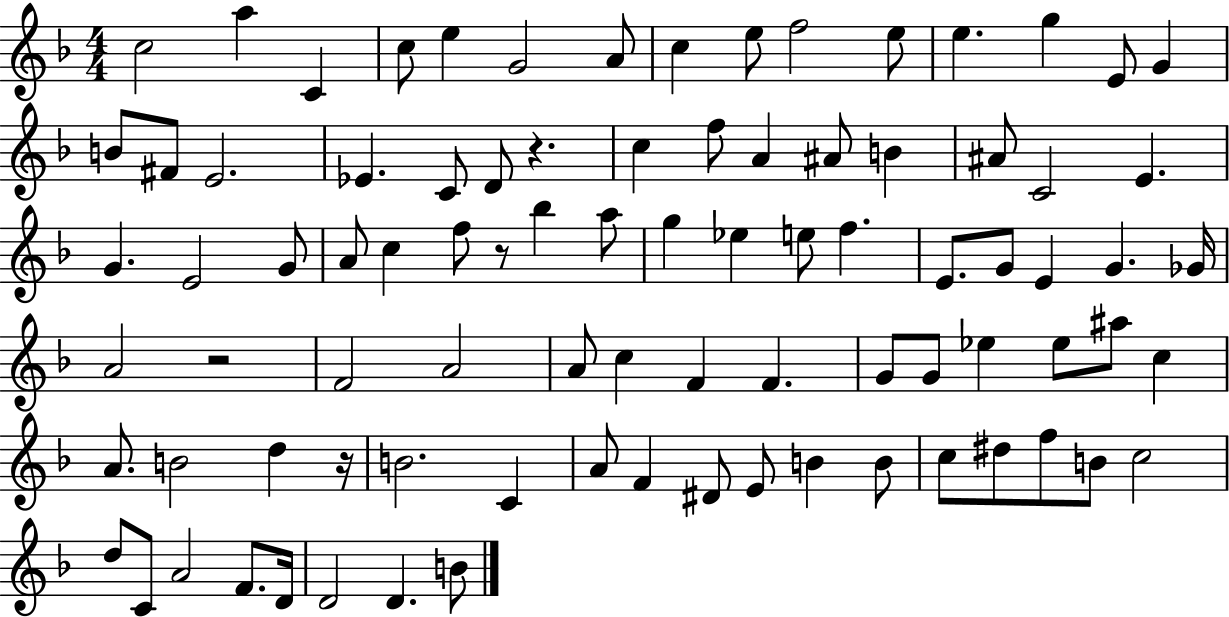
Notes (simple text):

C5/h A5/q C4/q C5/e E5/q G4/h A4/e C5/q E5/e F5/h E5/e E5/q. G5/q E4/e G4/q B4/e F#4/e E4/h. Eb4/q. C4/e D4/e R/q. C5/q F5/e A4/q A#4/e B4/q A#4/e C4/h E4/q. G4/q. E4/h G4/e A4/e C5/q F5/e R/e Bb5/q A5/e G5/q Eb5/q E5/e F5/q. E4/e. G4/e E4/q G4/q. Gb4/s A4/h R/h F4/h A4/h A4/e C5/q F4/q F4/q. G4/e G4/e Eb5/q Eb5/e A#5/e C5/q A4/e. B4/h D5/q R/s B4/h. C4/q A4/e F4/q D#4/e E4/e B4/q B4/e C5/e D#5/e F5/e B4/e C5/h D5/e C4/e A4/h F4/e. D4/s D4/h D4/q. B4/e